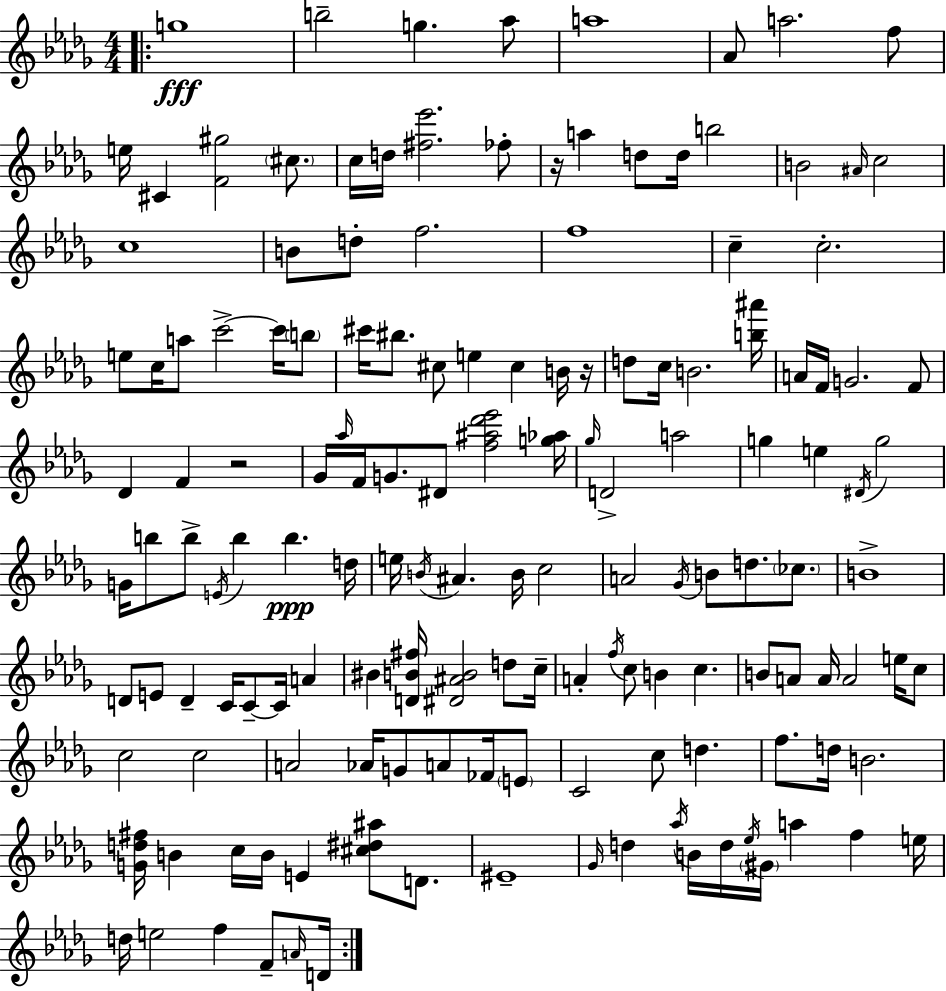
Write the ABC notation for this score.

X:1
T:
M:4/4
L:1/8
K:Bbm
|: !fff!=g8 | !tenuto!=b4 =g3 a | =a8 | A =a6 f |
=e/2 ^C2 [F^g]4 ^c3/2 | c/2 =d/2 [^fe']6 ._f | z/2 =a2 =d =d/2 =b4 | =B4 {^A/2} c4 |
c8 | =B .=d f6 | f8 | !tenuto!c2 .c6 |
=e c/2 =a !accent!c'4- c'/2 =b | ^c'/2 ^b3/2 ^c =e2 ^c2 =B/2 z/2 | =d c/2 =B6 [=b^a']/2 | =A/2 F/2 =G6 F |
D2 F2 z4 | G/2 {a/2} F/2 =G3/2 ^D [f^a_d'e']4 [=g_a]/2 | {g/2} !accent!=D4 =a4 | =g2 =e2 {/^D/2} =g4 |
=G/2 =b !accent!=b {/=E/2} =b2 !ppp!=b3 =d/2 | =e/2 {/=B/2} ^A3 =B/2 c4 | =A4 {/G/2} =B =d3/2 _c3/2 | !accent!=B8 |
=D =E !tenuto!=D2 C/2 !tenuto!C- C/2 =A2 | ^B2 [=D=B^f]/2 [^D^A=B]4 =d !tenuto!c/2 | .=A2 {/f/2} c =B2 c3 | =B =A =A/2 =A4 =e/2 c |
c4 c4 | =A4 _A/2 =G =A _F/2 =E | C4 c =d3 | f3/2 =d/2 =B6 |
[=G=d^f]/2 =B2 c/2 =B/2 =E2 [^c^d^a] =D3/2 | !tenuto!^E8 | {G/2} =d2 {/a/2} =B/2 =d/2 {/e/2} ^G/2 =a2 f2 =e/2 | =d/2 =e4 f2 !tenuto!F {=A/2} =D/2 :|